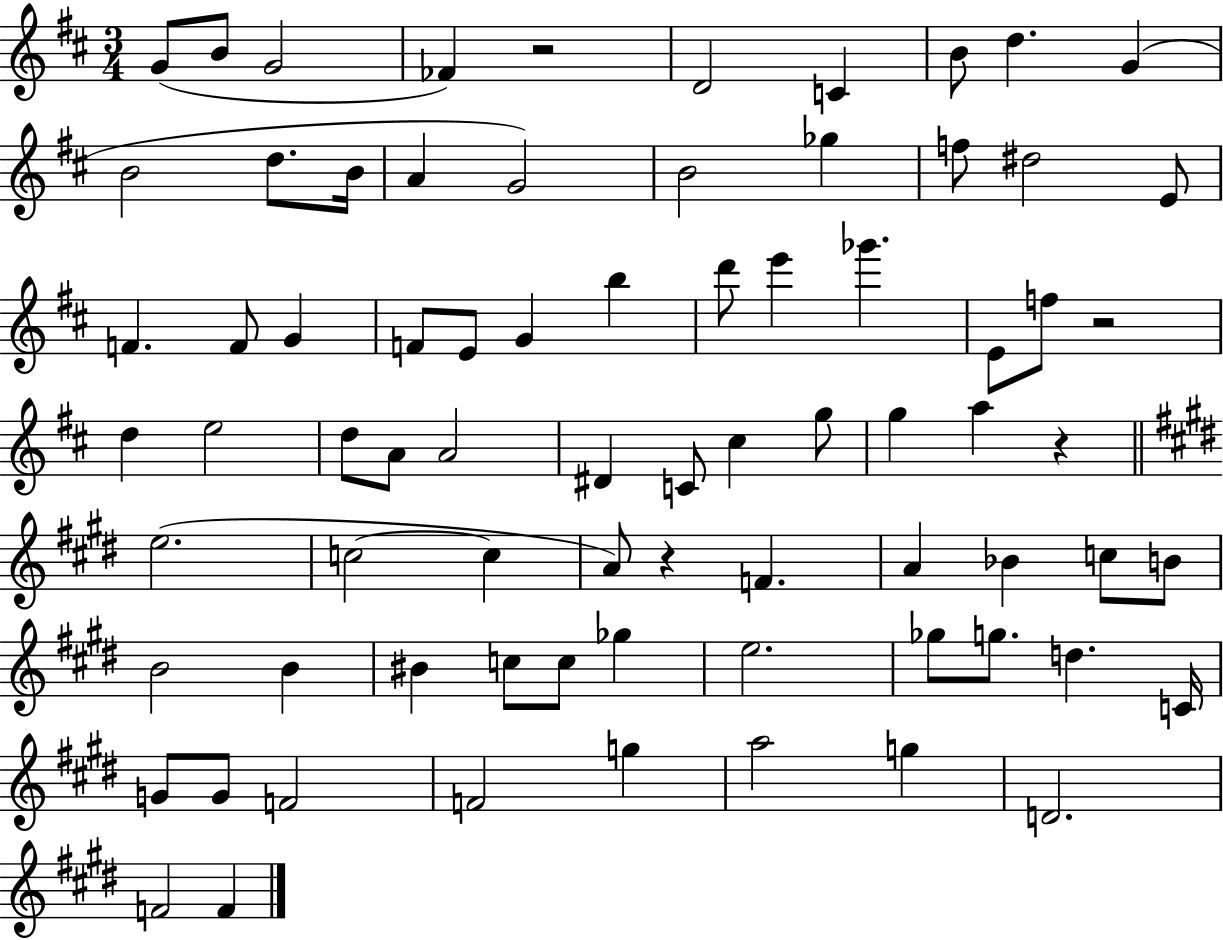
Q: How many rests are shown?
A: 4